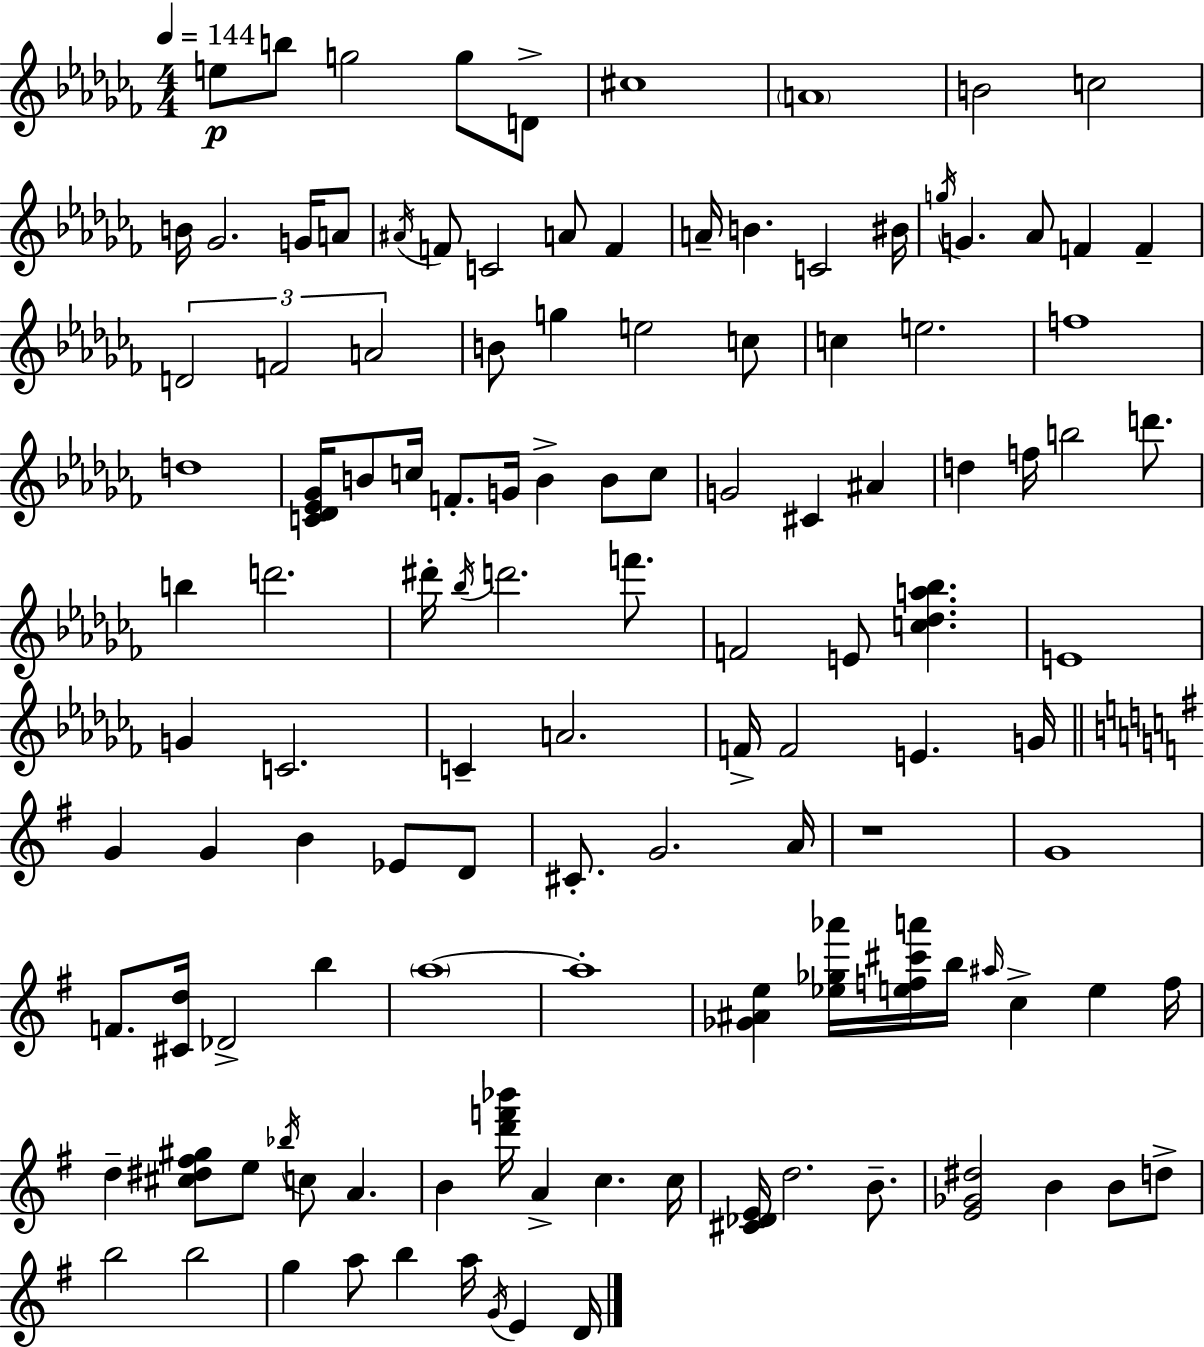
E5/e B5/e G5/h G5/e D4/e C#5/w A4/w B4/h C5/h B4/s Gb4/h. G4/s A4/e {A#4/s} F4/e C4/h A4/e F4/q A4/s B4/q. C4/h B#4/s {G5/s} G4/q. Ab4/e F4/q F4/q 3(D4/h F4/h A4/h) B4/e G5/q E5/h C5/e C5/q E5/h. F5/w D5/w [C4,Db4,Eb4,Gb4]/s B4/e C5/s F4/e. G4/s B4/q B4/e C5/e G4/h C#4/q A#4/q D5/q F5/s B5/h D6/e. B5/q D6/h. D#6/s {Bb5/s} D6/h. F6/e. F4/h E4/e [C5,Db5,A5,Bb5]/q. E4/w G4/q C4/h. C4/q A4/h. F4/s F4/h E4/q. G4/s G4/q G4/q B4/q Eb4/e D4/e C#4/e. G4/h. A4/s R/w G4/w F4/e. [C#4,D5]/s Db4/h B5/q A5/w A5/w [Gb4,A#4,E5]/q [Eb5,Gb5,Ab6]/s [E5,F5,C#6,A6]/s B5/s {A#5/s} C5/q E5/q F5/s D5/q [C#5,D#5,F#5,G#5]/e E5/e {Bb5/s} C5/e A4/q. B4/q [D6,F6,Bb6]/s A4/q C5/q. C5/s [C#4,Db4,E4]/s D5/h. B4/e. [E4,Gb4,D#5]/h B4/q B4/e D5/e B5/h B5/h G5/q A5/e B5/q A5/s {G4/s} E4/q D4/s